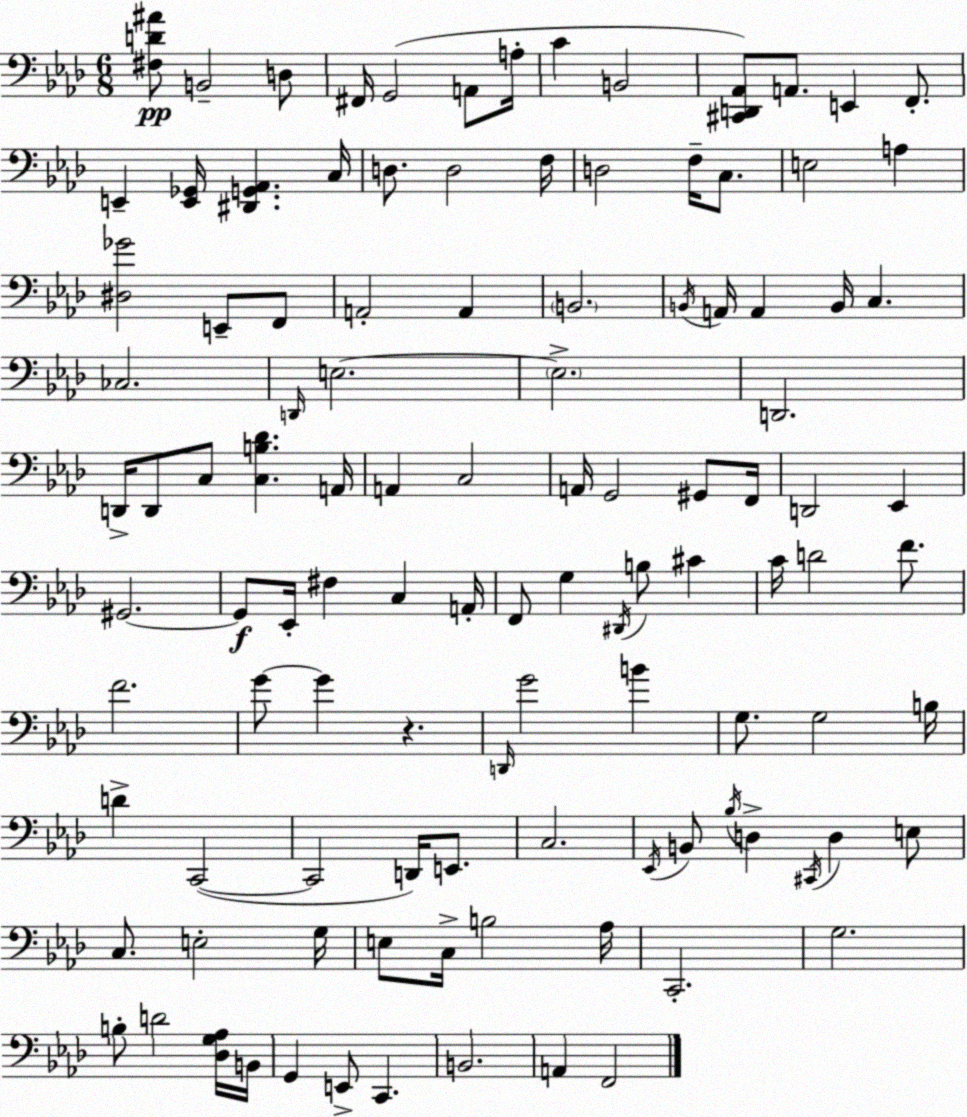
X:1
T:
M:6/8
L:1/8
K:Ab clef=bass
!pp![^F,=D^A] !tenuto!=B,,4 =D, | ^F,,/2 (G,,4 =A,, .=A,/2 | C2 =B,,4 | [^C,,=D,,A,,]) =A,,3/2 =E,,2 .F,,3/2 |
!tenuto!=E,,2 [=E,,_G,,]/2 [^D,,=G,,A,,]3 C,/2 | =D,3/2 =D,4 F,/2 | =D,4 !tenuto!F,/2 C,3/2 | =E,4 =A,2 |
[^D,_G]4 !tenuto!=E,, F,, | .=A,,4 =A,,2 | =B,,6 | {/=B,,/2} =A,,/2 =A,,2 =B,,/2 C,3 |
_C,6 | {=D,,/2} =E,6- | !accent!=E,6 | =D,,6 |
!accent!=D,,/2 =D,, C, [C,=B,_D]3 =A,,/2 | =A,,2 C,4 | =A,,/2 G,,4 ^G,, F,,/2 | =D,,4 E,,2 |
^G,,6- | !f!^G,, .E,,/2 ^F,2 C,2 .=A,,/2 | F,, G,2 {/^D,,/2} =B, ^C2 | C/2 =D4 F3/2 |
F6 | G- G2 z3 | {=D,,/2} G4 =B2 | G,3/2 G,4 =B,/2 |
!accent!=D2 (C,,4- | C,,4 =D,,/2) =E,,3/2 | C,6 | {/E,,/2} =B,, {/_B,/2} !accent!=D,2 {/^C,,/2} =D,2 =E, |
C,3/2 .=E,4 G,/2 | =E, !accent!C,/2 =B,4 A,/2 | .C,,6 | G,6 |
.=B, =D4 [_D,G,A,]/2 =B,,/2 | G,,2 !accent!=E,, C,,3 | =B,,6 | =A,,2 F,,4 |]